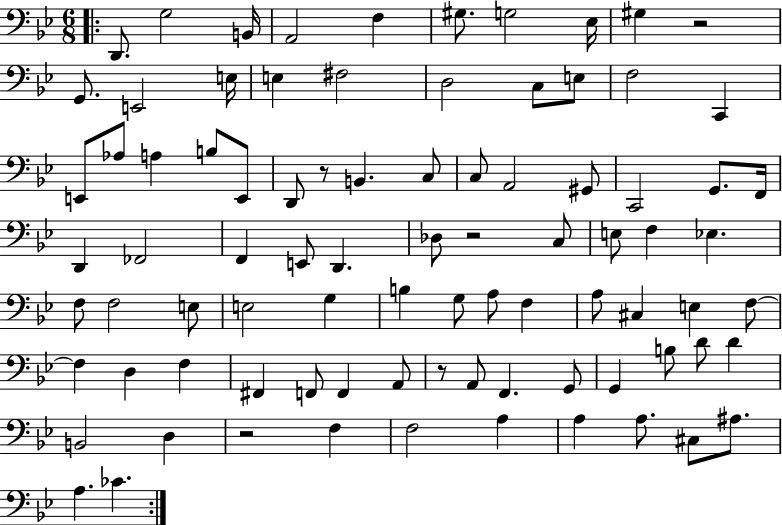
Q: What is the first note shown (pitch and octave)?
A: D2